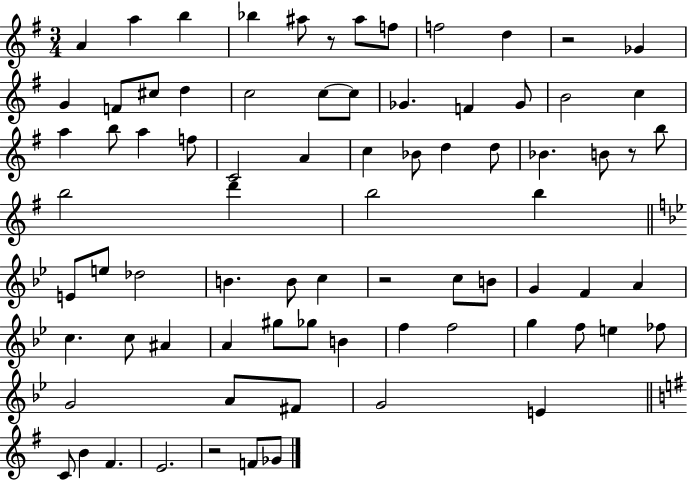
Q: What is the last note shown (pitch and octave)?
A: Gb4